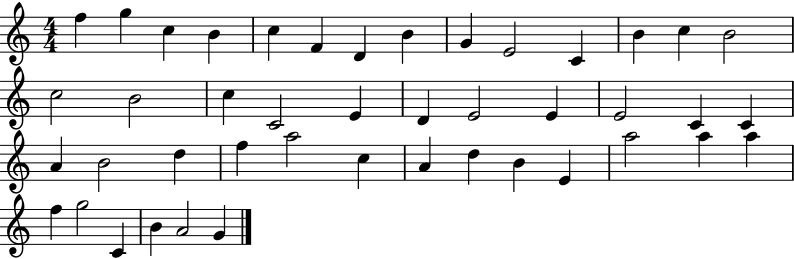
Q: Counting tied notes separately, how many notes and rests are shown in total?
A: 44